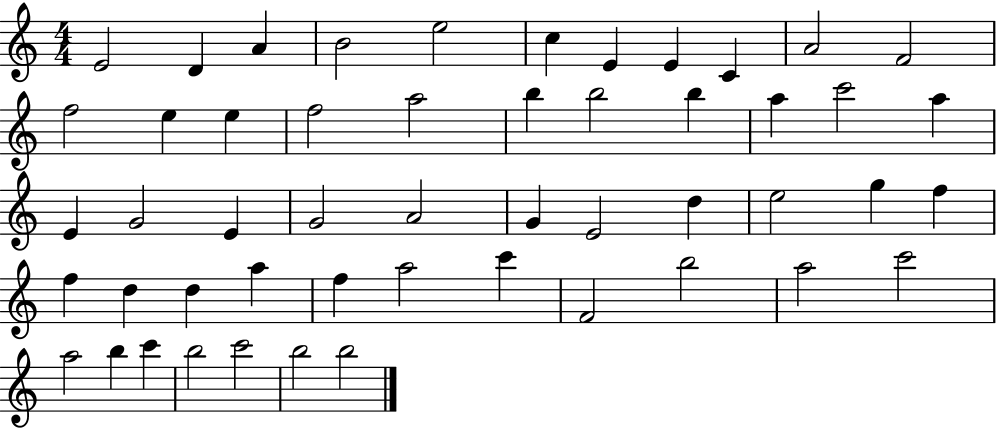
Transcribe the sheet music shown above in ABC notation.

X:1
T:
M:4/4
L:1/8
K:C
E4 D2 A2 | B4 e4 | c2 E2 E2 C2 | A4 F4 |
f4 e2 e2 | f4 a4 | b2 b4 b2 | a2 c'4 a2 |
E2 G4 E2 | G4 A4 | G2 E4 d2 | e4 g2 f2 |
f2 d2 d2 a2 | f2 a4 c'2 | F4 b4 | a4 c'4 |
a4 b2 c'2 | b4 c'4 | b4 b4 |]